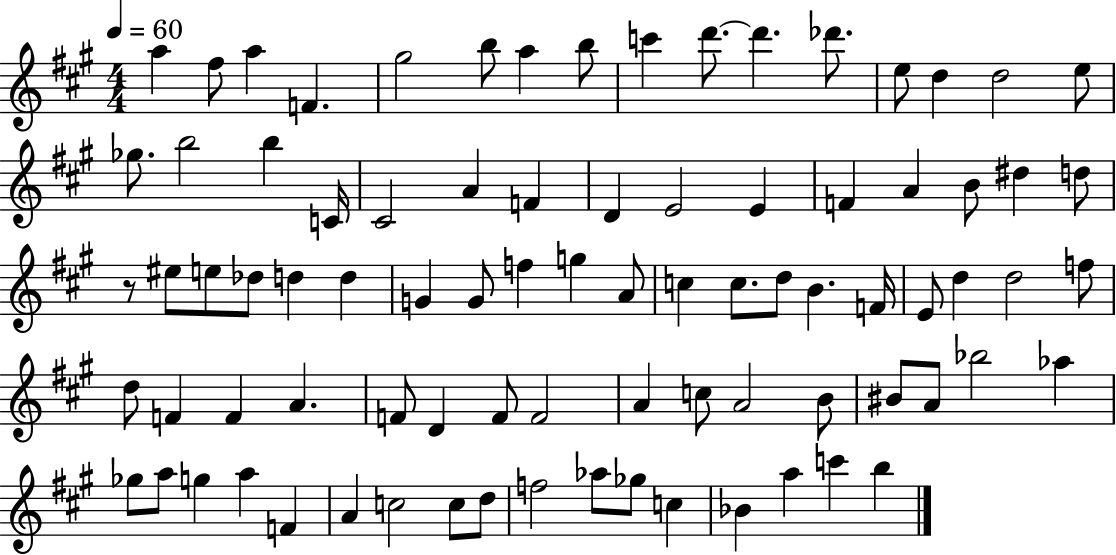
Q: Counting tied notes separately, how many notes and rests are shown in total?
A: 84